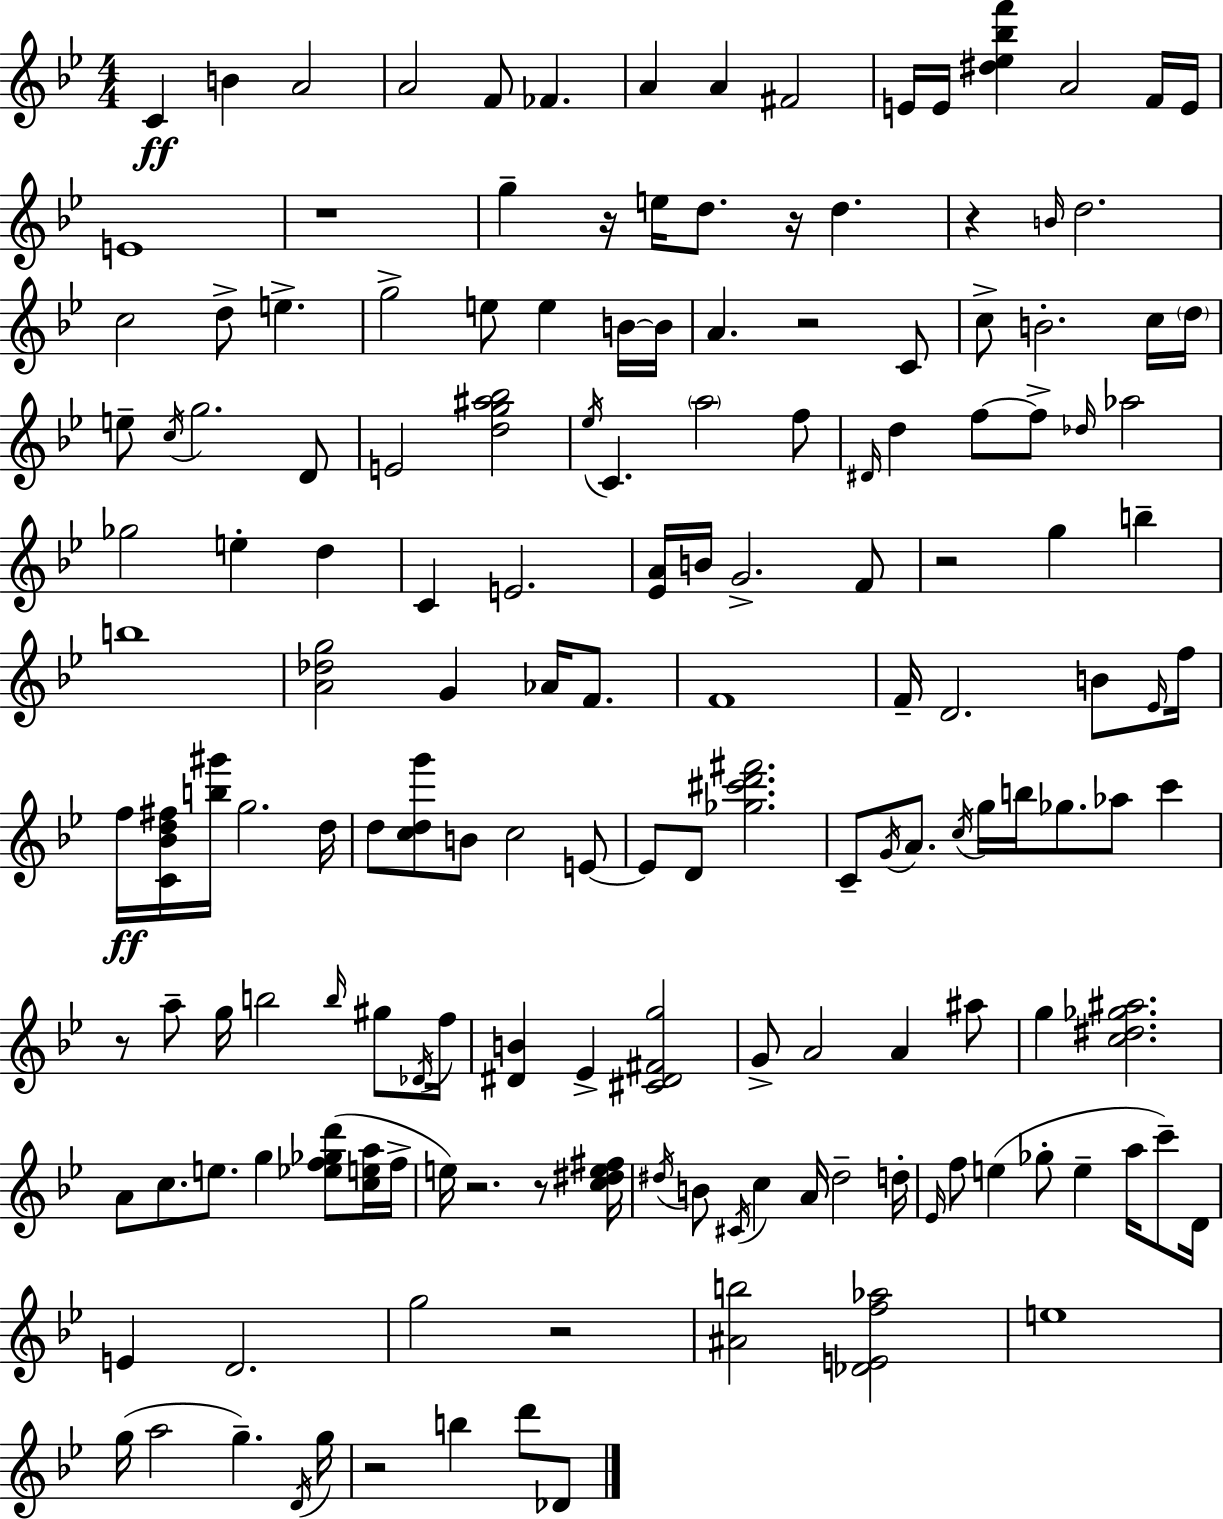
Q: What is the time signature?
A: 4/4